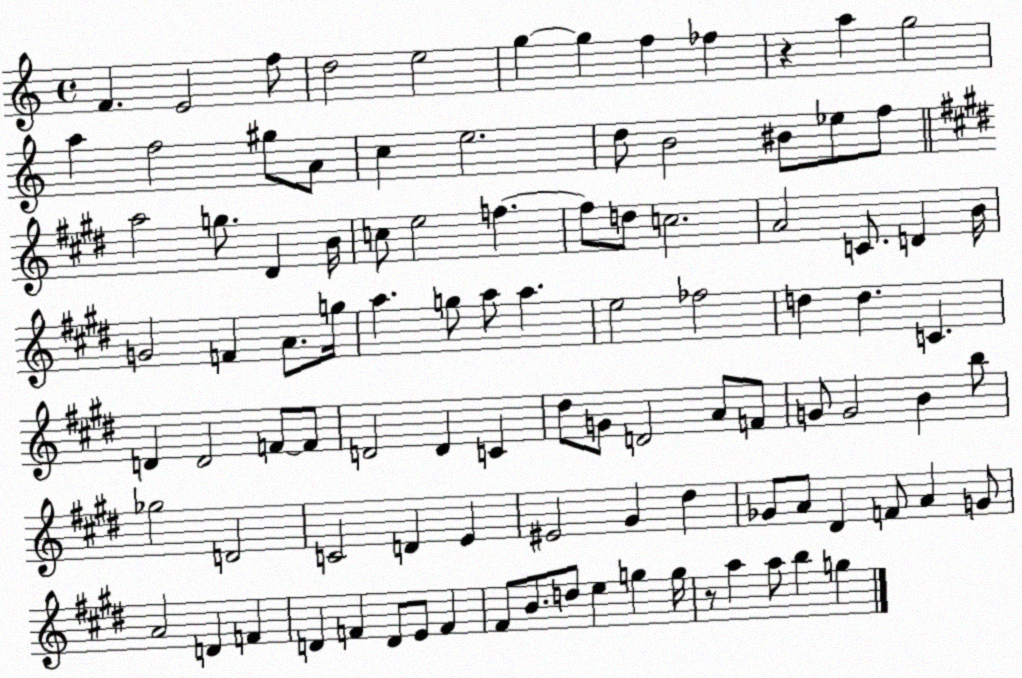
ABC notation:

X:1
T:
M:C
L:1/8
K:C
F3 E4 f | d4 e4 | g2- g2 f2 _f2 | z2 a2 g4 |
a2 f4 ^g A | c2 e6 | d B4 ^B _e f ||
K:E
a4 =g3/2 D2 B/2 | =c e4 =f3- | =f =d =c6 | A4 =C3/2 =D2 B/2 |
=G4 =F2 A3/2 =g/2 | a3 =g a a3 | e4 _f4 | =d2 =d3 =C3 |
=D2 =D4 =F- =F | =D4 =D2 =C2 | d =G =D4 A =F | =G =G4 B2 b |
_g4 =D4 | =C4 =D2 E2 | ^E4 G2 d2 | _G A D2 =F A2 =G |
A4 =D2 =F2 | =D2 =F2 =D E =F2 | F B3/2 =d e2 =g2 =g/2 | z a2 a b2 =g2 |]